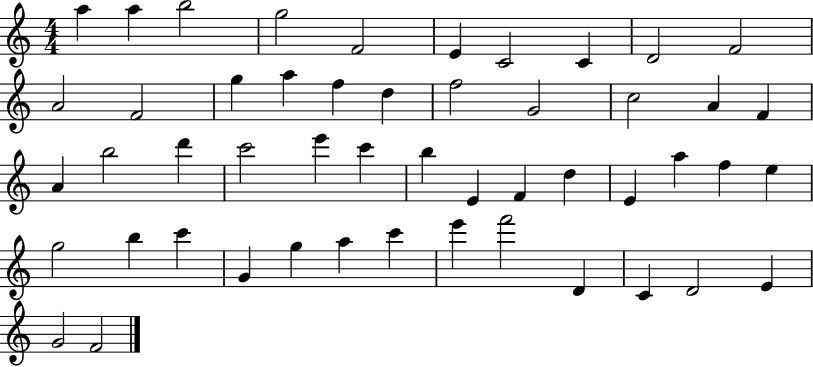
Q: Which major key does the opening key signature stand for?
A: C major